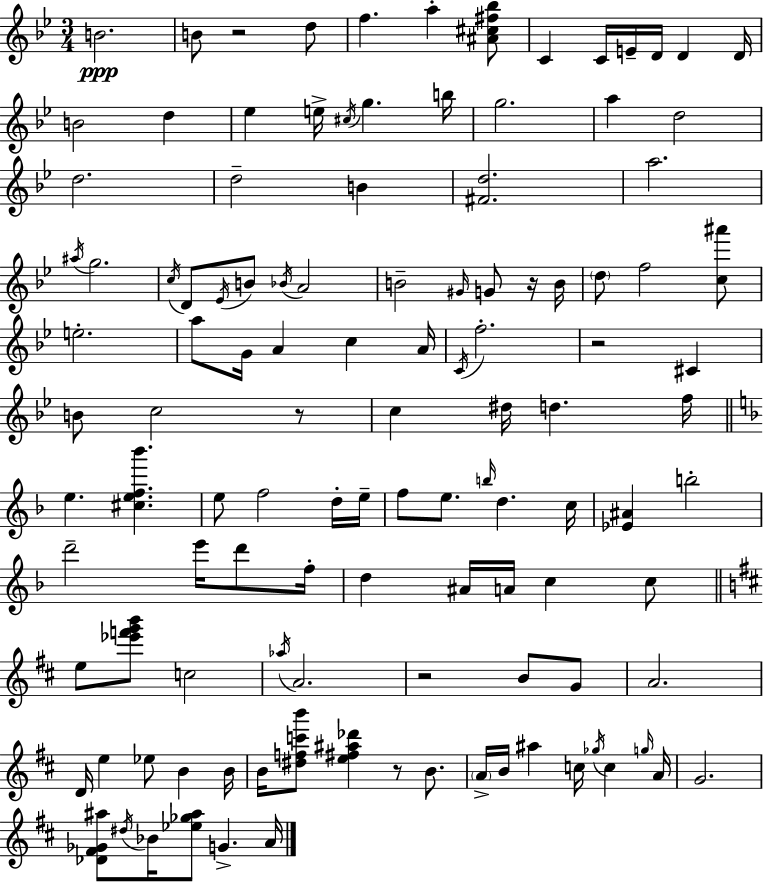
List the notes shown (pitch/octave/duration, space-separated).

B4/h. B4/e R/h D5/e F5/q. A5/q [A#4,C#5,F#5,Bb5]/e C4/q C4/s E4/s D4/s D4/q D4/s B4/h D5/q Eb5/q E5/s {C#5/s} G5/q. B5/s G5/h. A5/q D5/h D5/h. D5/h B4/q [F#4,D5]/h. A5/h. {A#5/s} G5/h. {C5/s} D4/e {Eb4/s} B4/e {Bb4/s} A4/h B4/h {G#4/s} G4/e R/s B4/s D5/e F5/h [C5,A#6]/e E5/h. A5/e G4/s A4/q C5/q A4/s {C4/s} F5/h. R/h C#4/q B4/e C5/h R/e C5/q D#5/s D5/q. F5/s E5/q. [C#5,E5,F5,Bb6]/q. E5/e F5/h D5/s E5/s F5/e E5/e. {B5/s} D5/q. C5/s [Eb4,A#4]/q B5/h D6/h E6/s D6/e F5/s D5/q A#4/s A4/s C5/q C5/e E5/e [Eb6,F6,G6,B6]/e C5/h {Ab5/s} A4/h. R/h B4/e G4/e A4/h. D4/s E5/q Eb5/e B4/q B4/s B4/s [D#5,F5,C6,B6]/e [E5,F#5,A#5,Db6]/q R/e B4/e. A4/s B4/s A#5/q C5/s {Gb5/s} C5/q {G5/s} A4/s G4/h. [Db4,F#4,Gb4,A#5]/e {D#5/s} Bb4/s [Eb5,Gb5,A#5]/e G4/q. A4/s